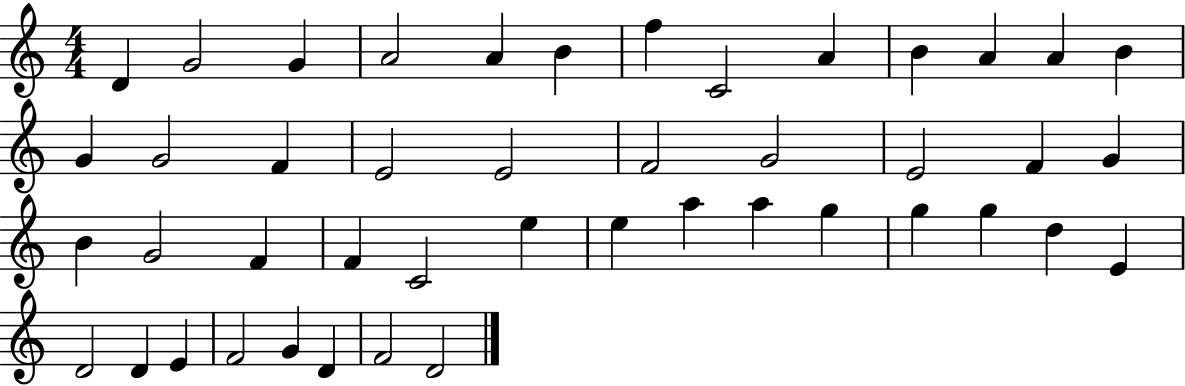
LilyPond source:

{
  \clef treble
  \numericTimeSignature
  \time 4/4
  \key c \major
  d'4 g'2 g'4 | a'2 a'4 b'4 | f''4 c'2 a'4 | b'4 a'4 a'4 b'4 | \break g'4 g'2 f'4 | e'2 e'2 | f'2 g'2 | e'2 f'4 g'4 | \break b'4 g'2 f'4 | f'4 c'2 e''4 | e''4 a''4 a''4 g''4 | g''4 g''4 d''4 e'4 | \break d'2 d'4 e'4 | f'2 g'4 d'4 | f'2 d'2 | \bar "|."
}